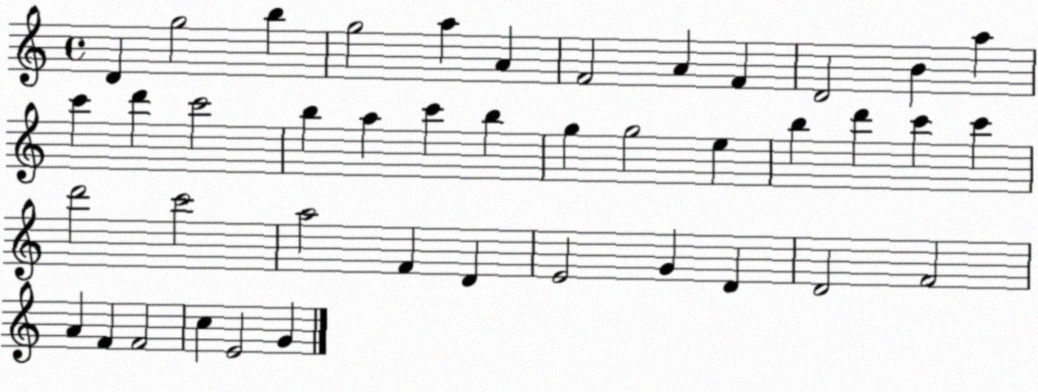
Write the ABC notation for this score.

X:1
T:
M:C
L:1/8
K:C
D2 g4 b2 | g4 a2 A2 | F4 A2 F2 | D4 B2 a2 |
c'2 d'2 c'4 | b2 a2 c'2 b2 | g2 g4 e2 | b2 d'2 c'2 c'2 |
d'4 c'4 | a4 F2 D2 | E4 G2 D2 | D4 F4 |
A2 F2 F4 | c2 E4 G2 |]